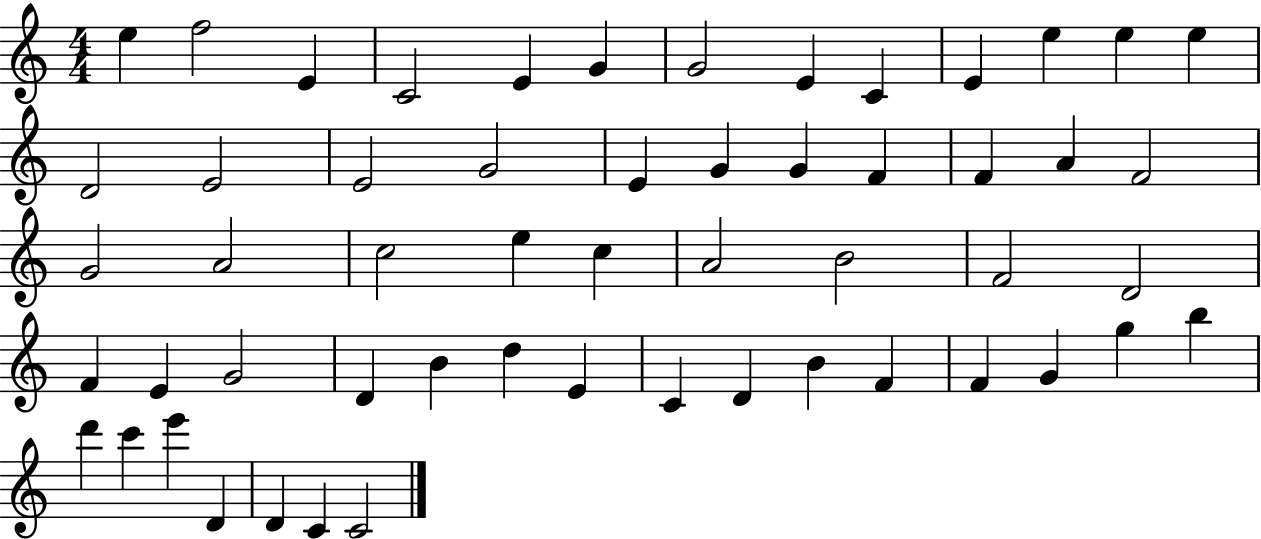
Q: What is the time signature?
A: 4/4